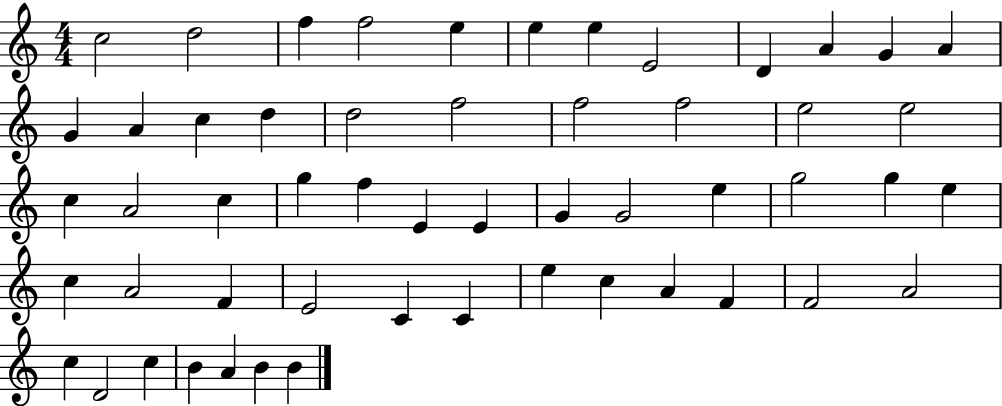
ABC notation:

X:1
T:
M:4/4
L:1/8
K:C
c4 d4 | f2 f4 e2 | e2 e2 E4 | D2 A2 G2 A2 |
G2 A2 c2 d2 | d4 f4 | f4 f4 | e4 e4 |
c2 A4 c2 | g2 f2 E2 E2 | G2 G4 e2 | g4 g2 e2 |
c2 A4 F2 | E4 C2 C2 | e2 c2 A2 F2 | F4 A4 |
c2 D4 c2 | B2 A2 B2 B2 |]